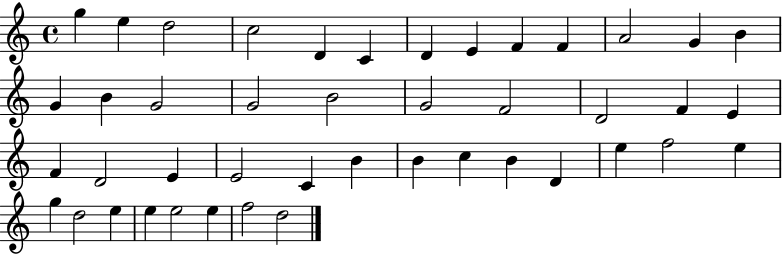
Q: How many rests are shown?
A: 0